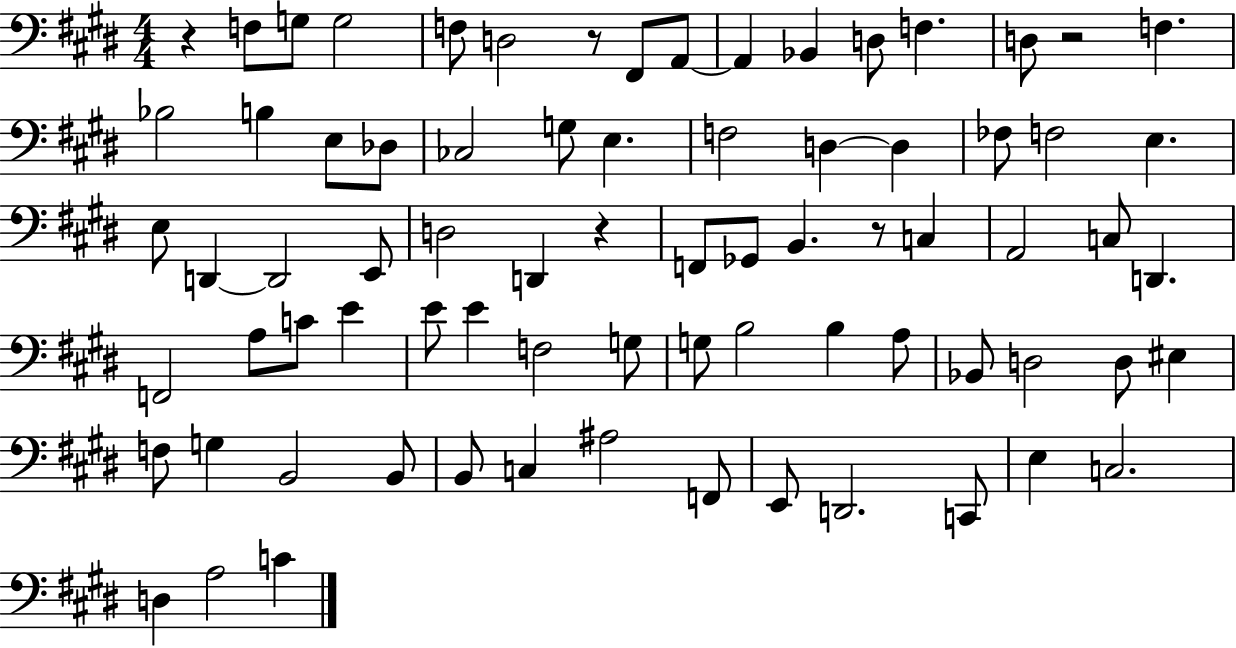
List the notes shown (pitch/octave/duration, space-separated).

R/q F3/e G3/e G3/h F3/e D3/h R/e F#2/e A2/e A2/q Bb2/q D3/e F3/q. D3/e R/h F3/q. Bb3/h B3/q E3/e Db3/e Cb3/h G3/e E3/q. F3/h D3/q D3/q Fb3/e F3/h E3/q. E3/e D2/q D2/h E2/e D3/h D2/q R/q F2/e Gb2/e B2/q. R/e C3/q A2/h C3/e D2/q. F2/h A3/e C4/e E4/q E4/e E4/q F3/h G3/e G3/e B3/h B3/q A3/e Bb2/e D3/h D3/e E#3/q F3/e G3/q B2/h B2/e B2/e C3/q A#3/h F2/e E2/e D2/h. C2/e E3/q C3/h. D3/q A3/h C4/q